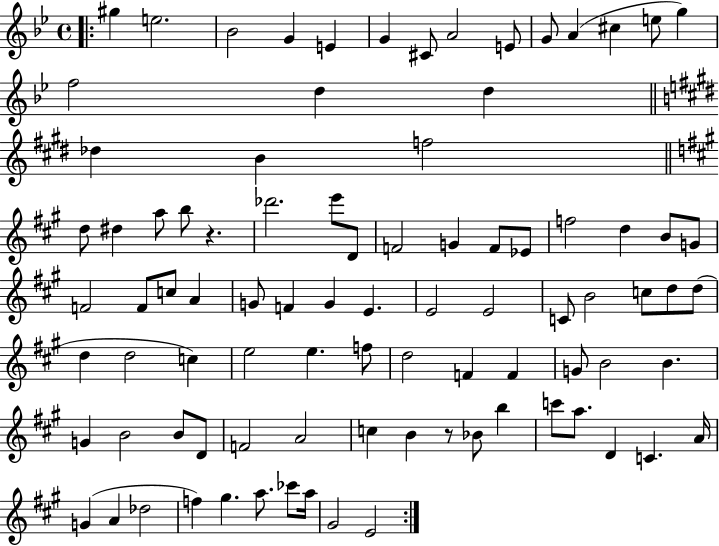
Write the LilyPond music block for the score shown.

{
  \clef treble
  \time 4/4
  \defaultTimeSignature
  \key bes \major
  \repeat volta 2 { \bar ".|:" gis''4 e''2. | bes'2 g'4 e'4 | g'4 cis'8 a'2 e'8 | g'8 a'4( cis''4 e''8 g''4) | \break f''2 d''4 d''4 | \bar "||" \break \key e \major des''4 b'4 f''2 | \bar "||" \break \key a \major d''8 dis''4 a''8 b''8 r4. | des'''2. e'''8 d'8 | f'2 g'4 f'8 ees'8 | f''2 d''4 b'8 g'8 | \break f'2 f'8 c''8 a'4 | g'8 f'4 g'4 e'4. | e'2 e'2 | c'8 b'2 c''8 d''8 d''8( | \break d''4 d''2 c''4) | e''2 e''4. f''8 | d''2 f'4 f'4 | g'8 b'2 b'4. | \break g'4 b'2 b'8 d'8 | f'2 a'2 | c''4 b'4 r8 bes'8 b''4 | c'''8 a''8. d'4 c'4. a'16 | \break g'4( a'4 des''2 | f''4) gis''4. a''8. ces'''8 a''16 | gis'2 e'2 | }
}